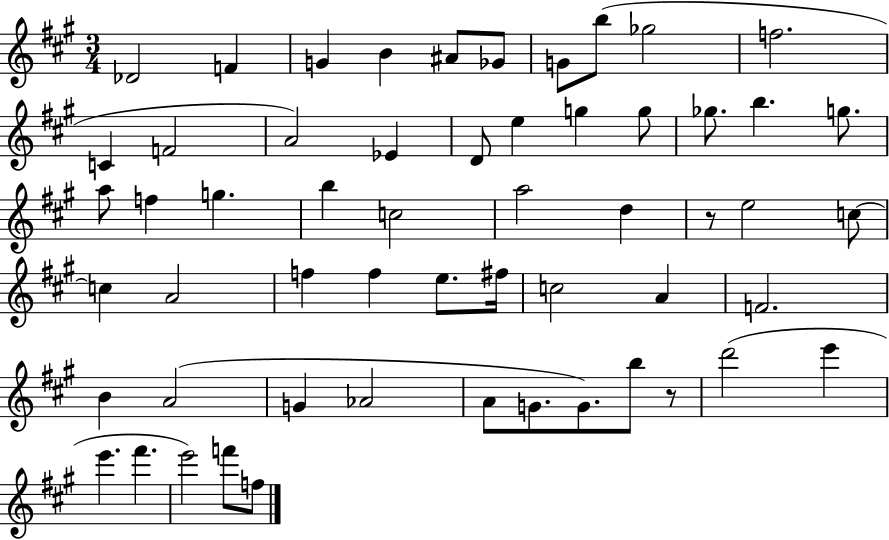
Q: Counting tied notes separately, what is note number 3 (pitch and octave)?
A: G4